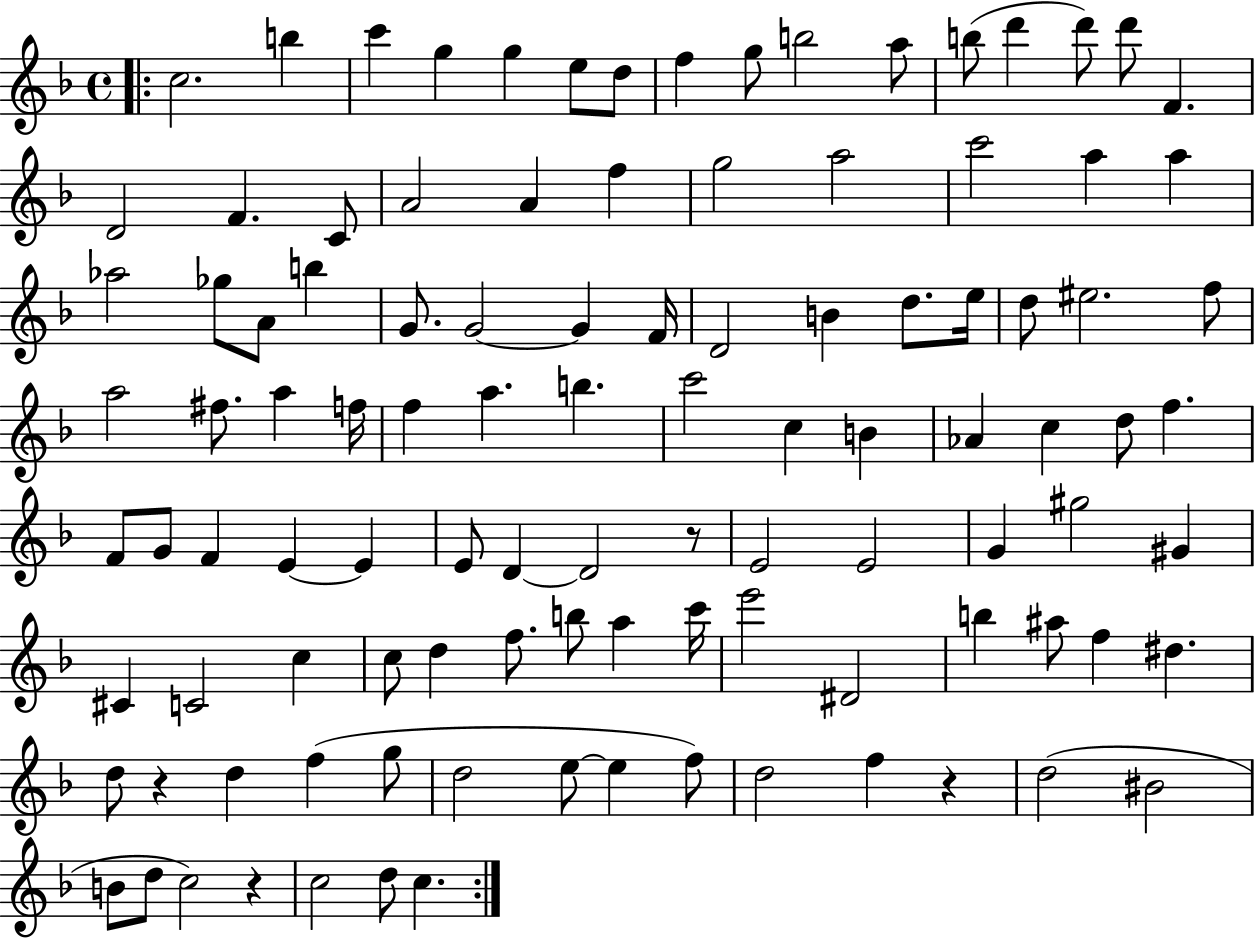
X:1
T:
M:C
L:1/8
K:F
|: c6 =b2 | c'2 g2 g2 e d | f2 g =b4 a | (=b d'2 d') d' F3 |
D4 F3 C | A4 A2 f2 | g4 a4 | c'4 a2 a2 |
_a4 _g =A =b2 | G3/2 G4- G2 F/2 | D4 =B2 d3/2 e/2 | d ^e6 f |
a4 ^f3/2 a2 =f/2 | f2 a3 =b3 | c'4 c2 =B2 | _A2 c2 d f3 |
F G F2 E2- E2 | E D2- D4 z | E4 E4 | G2 ^g4 ^G2 |
^C2 =C4 =c2 | c d2 f3/2 =b a2 c'/2 | e'4 ^D4 | =b2 ^a f2 ^d3 |
d z2 d2 (f2 g | d4 e- e2 f) | d4 f2 z2 | (d4 ^B4 |
=B d c4) z2 | c4 d c3 :|